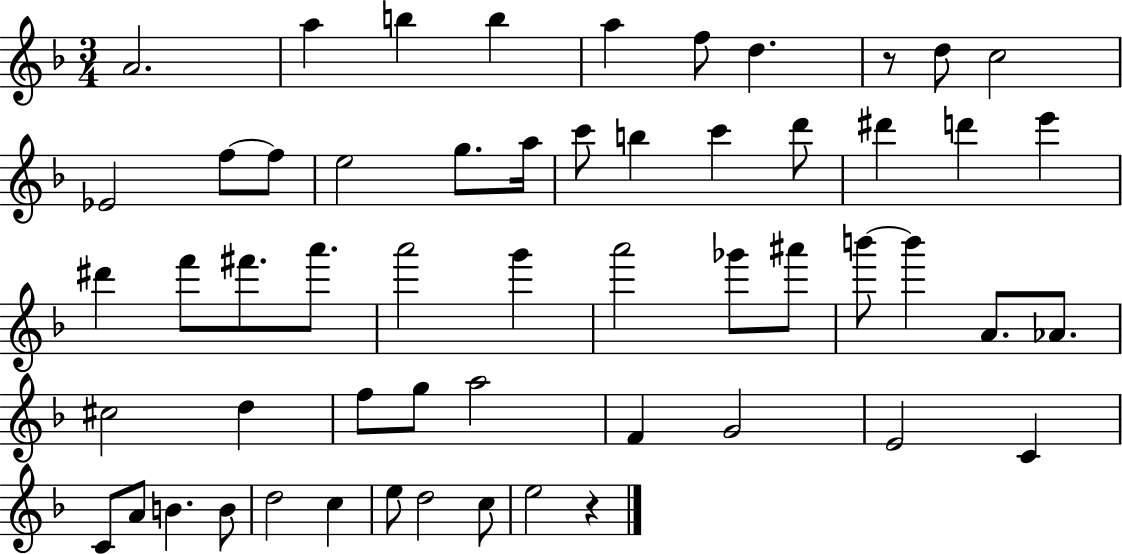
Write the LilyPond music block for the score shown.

{
  \clef treble
  \numericTimeSignature
  \time 3/4
  \key f \major
  a'2. | a''4 b''4 b''4 | a''4 f''8 d''4. | r8 d''8 c''2 | \break ees'2 f''8~ f''8 | e''2 g''8. a''16 | c'''8 b''4 c'''4 d'''8 | dis'''4 d'''4 e'''4 | \break dis'''4 f'''8 fis'''8. a'''8. | a'''2 g'''4 | a'''2 ges'''8 ais'''8 | b'''8~ b'''4 a'8. aes'8. | \break cis''2 d''4 | f''8 g''8 a''2 | f'4 g'2 | e'2 c'4 | \break c'8 a'8 b'4. b'8 | d''2 c''4 | e''8 d''2 c''8 | e''2 r4 | \break \bar "|."
}